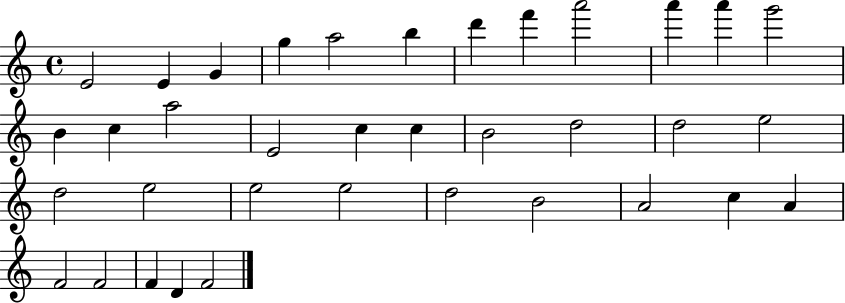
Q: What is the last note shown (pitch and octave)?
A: F4